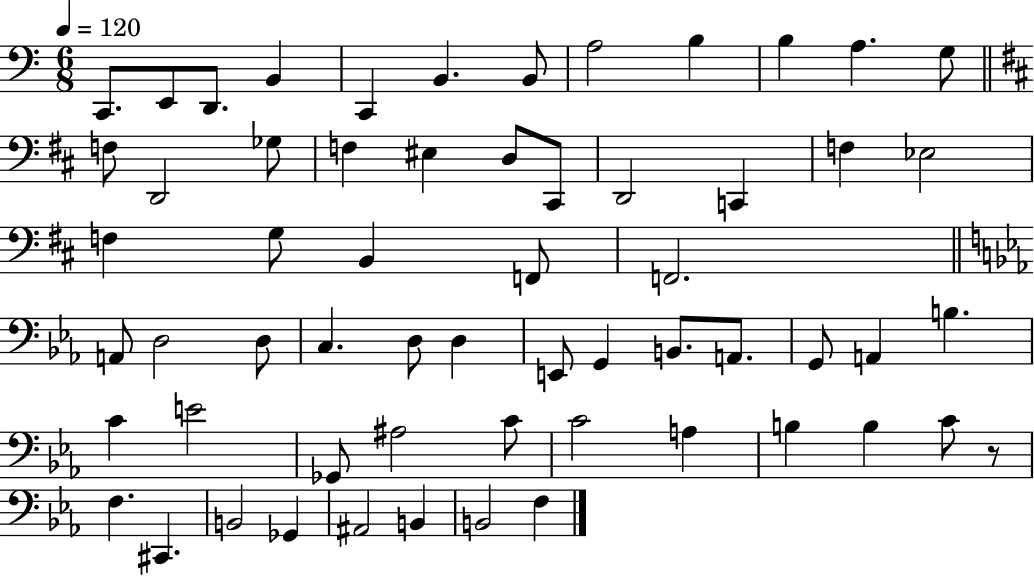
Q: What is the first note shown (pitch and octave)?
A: C2